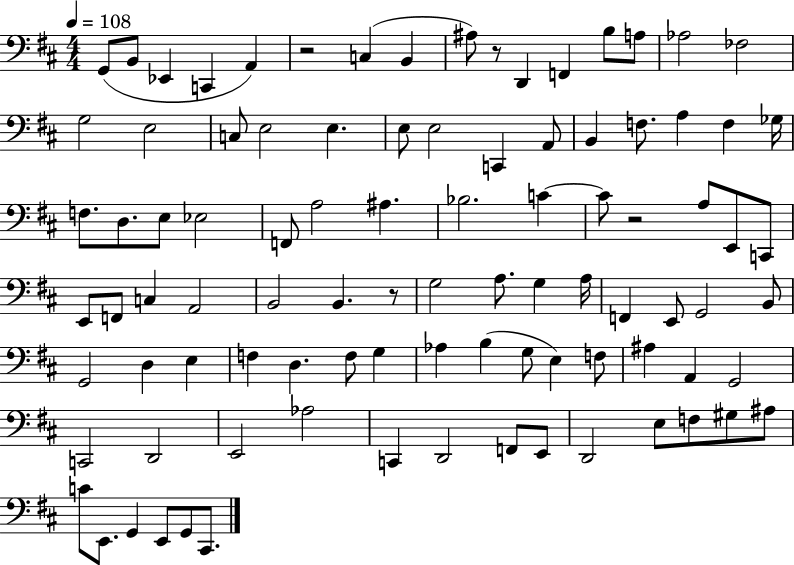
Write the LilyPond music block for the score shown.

{
  \clef bass
  \numericTimeSignature
  \time 4/4
  \key d \major
  \tempo 4 = 108
  g,8( b,8 ees,4 c,4 a,4) | r2 c4( b,4 | ais8) r8 d,4 f,4 b8 a8 | aes2 fes2 | \break g2 e2 | c8 e2 e4. | e8 e2 c,4 a,8 | b,4 f8. a4 f4 ges16 | \break f8. d8. e8 ees2 | f,8 a2 ais4. | bes2. c'4~ | c'8 r2 a8 e,8 c,8 | \break e,8 f,8 c4 a,2 | b,2 b,4. r8 | g2 a8. g4 a16 | f,4 e,8 g,2 b,8 | \break g,2 d4 e4 | f4 d4. f8 g4 | aes4 b4( g8 e4) f8 | ais4 a,4 g,2 | \break c,2 d,2 | e,2 aes2 | c,4 d,2 f,8 e,8 | d,2 e8 f8 gis8 ais8 | \break c'8 e,8. g,4 e,8 g,8 cis,8. | \bar "|."
}